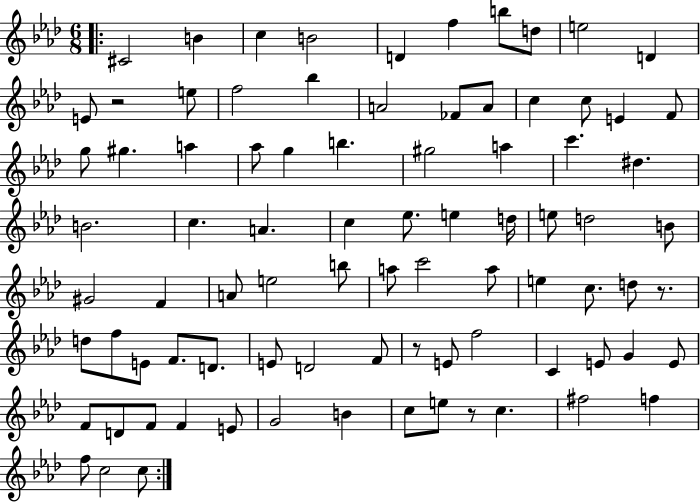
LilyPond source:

{
  \clef treble
  \numericTimeSignature
  \time 6/8
  \key aes \major
  \repeat volta 2 { \bar ".|:" cis'2 b'4 | c''4 b'2 | d'4 f''4 b''8 d''8 | e''2 d'4 | \break e'8 r2 e''8 | f''2 bes''4 | a'2 fes'8 a'8 | c''4 c''8 e'4 f'8 | \break g''8 gis''4. a''4 | aes''8 g''4 b''4. | gis''2 a''4 | c'''4. dis''4. | \break b'2. | c''4. a'4. | c''4 ees''8. e''4 d''16 | e''8 d''2 b'8 | \break gis'2 f'4 | a'8 e''2 b''8 | a''8 c'''2 a''8 | e''4 c''8. d''8 r8. | \break d''8 f''8 e'8 f'8. d'8. | e'8 d'2 f'8 | r8 e'8 f''2 | c'4 e'8 g'4 e'8 | \break f'8 d'8 f'8 f'4 e'8 | g'2 b'4 | c''8 e''8 r8 c''4. | fis''2 f''4 | \break f''8 c''2 c''8 | }
}